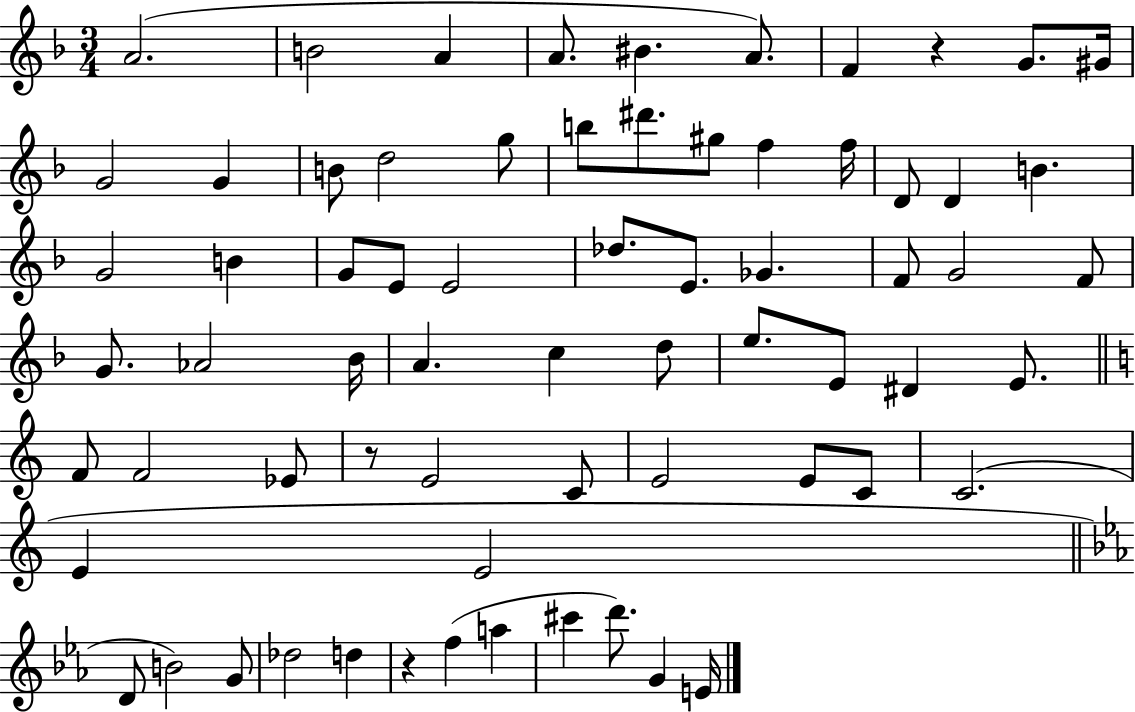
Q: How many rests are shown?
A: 3